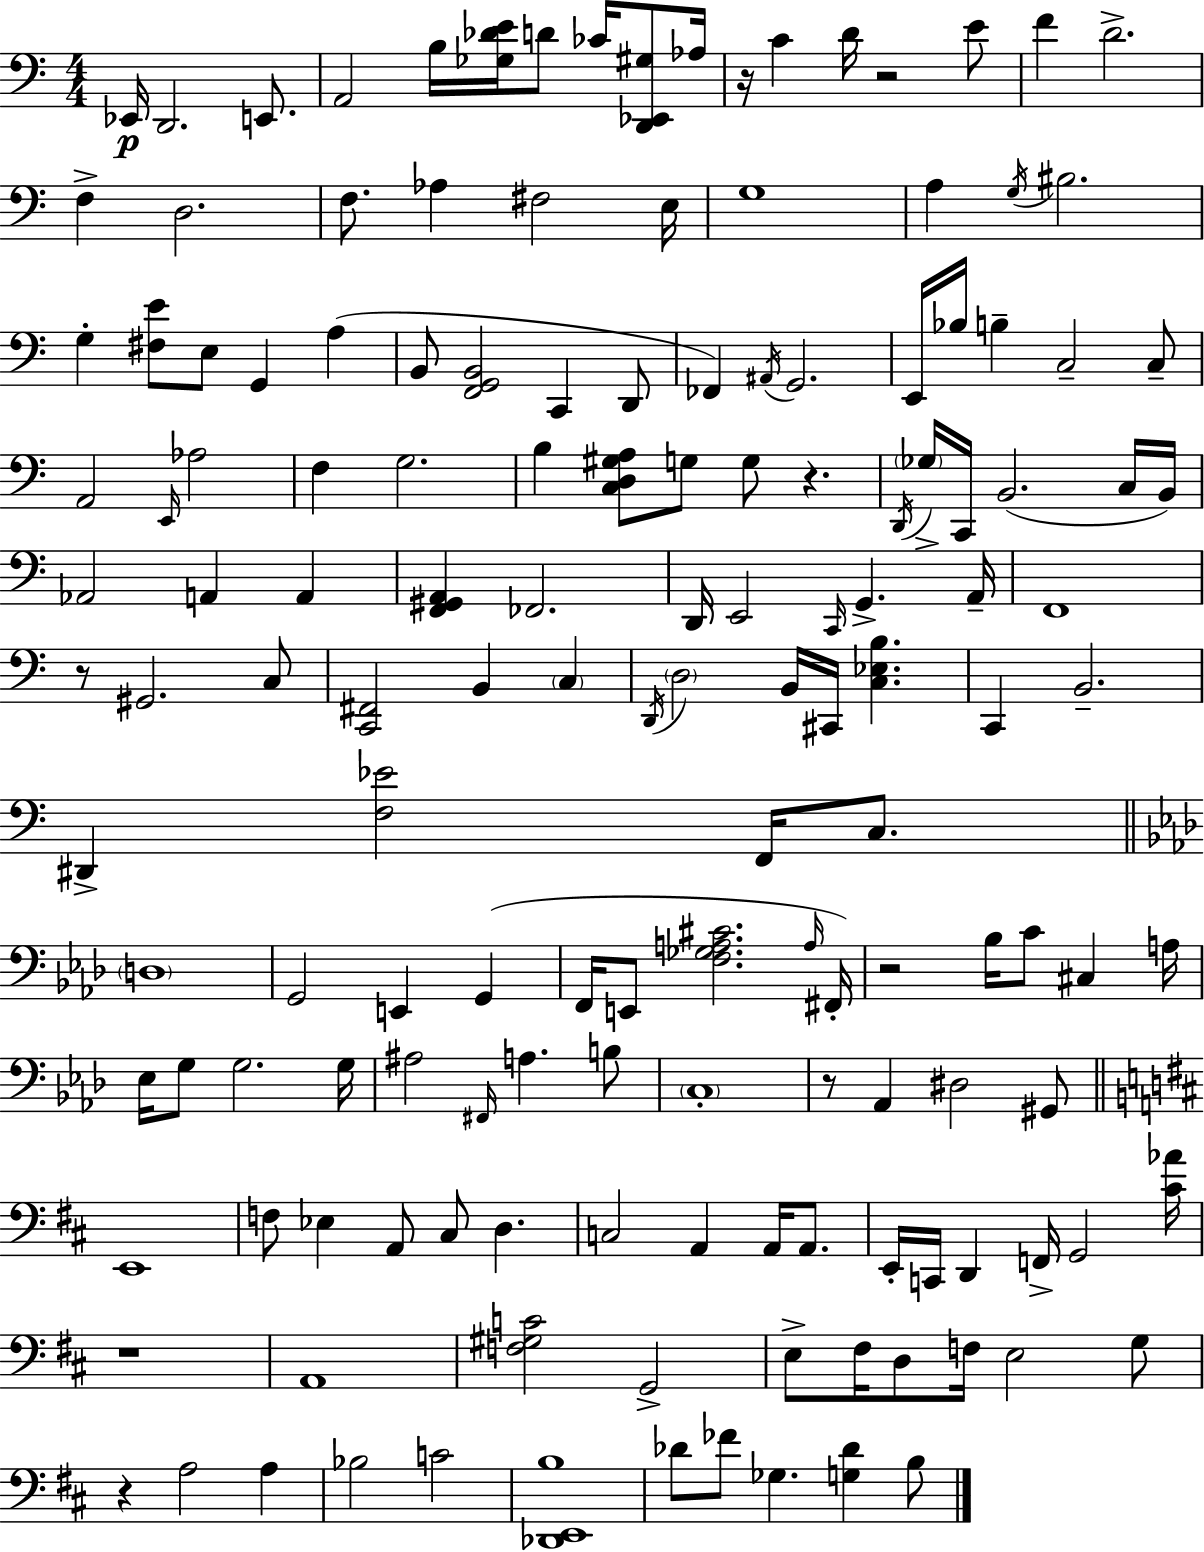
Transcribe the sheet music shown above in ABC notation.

X:1
T:
M:4/4
L:1/8
K:C clef=bass
!p!_E,,/2 D,,6 =E,,3/2 | A,,4 B,/2 [_G,_DE]/2 =D _C/2 [=D,,_E,,^G,] _A,/2 | z/2 C2 D/2 z4 E | F2 !accent!D6 |
!accent!F,2 D,6 | F,3/2 _A,2 ^F,4 E,/2 | G,8 | A,2 {/G,/2} ^B,6 |
.G,2 [^F,E] E, G,,2 (A,2 | B,, [F,,G,,B,,]4 C,,2 D,, | _F,,2) {/^A,,/2} G,,6 | E,,/2 _B,/2 !tenuto!=B,2 !tenuto!C,4 !tenuto!C, |
A,,4 {E,,/2} _A,4 | F,2 G,6 | B,2 [C,D,^G,A,] =G, =G, z3 | {/D,,/2} !accent!_G,/2 C,,/2 (B,,6 C,/2 B,,/2) |
_A,,4 =A,,2 =A,,2 | [F,,^G,,A,,]2 _F,,6 | D,,/2 E,,4 {C,,/2} !accent!G,,3 !tenuto!A,,/2 | F,,8 |
z ^G,,6 C, | [C,,^F,,]4 B,,2 C,2 | {/D,,/2} D,4 B,,/2 ^C,,/2 [=C,_E,B,]3 | C,,2 !tenuto!B,,6 |
!accent!^D,,2 [F,_E]4 F,,/2 C,3/2 ||
K:Ab clef=bass
=D,8 | G,,4 =E,,2 (G,,2 | F,,/2 =E,, [F,_G,=A,^C]6 {=A,/2} .^F,,/2) | z4 B,/2 C ^C,2 =A,/2 |
E,/2 G, G,6 G,/2 | ^A,4 {^F,,/2} =A,3 =B, | .C,8 | z A,,2 ^D,4 ^G,, ||
K:Bm clef=bass
E,,8 | =F, _E,2 A,, C, D,3 | =C,4 A,,2 A,,/2 A,,3/2 | .E,,/2 =C,,/2 D,,2 !accent!=F,,/2 G,,4 [^C_A]/2 |
z8 | A,,8 | [=F,^G,=C]4 !accent!=G,,4 | !accent!E, F,/2 D, =F,/2 E,4 G, |
z2 A,4 A,2 | _B,4 =C4 | [_D,,E,,B,]8 | _D _F _G,3 [=G,_D]2 B, |]